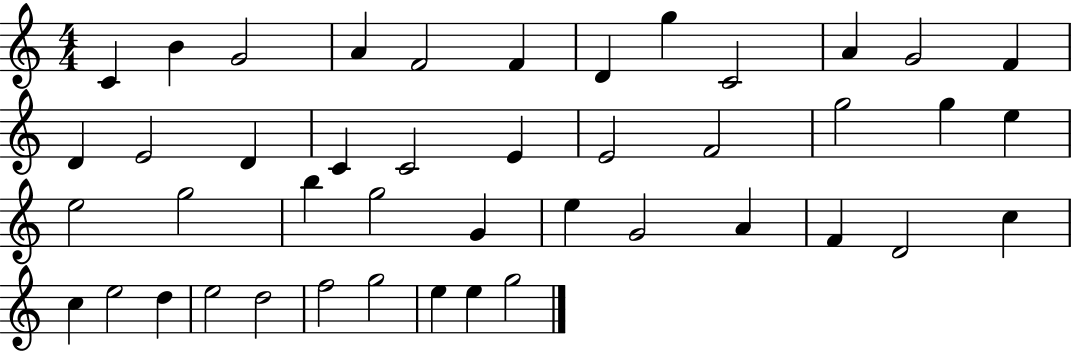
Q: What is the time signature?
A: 4/4